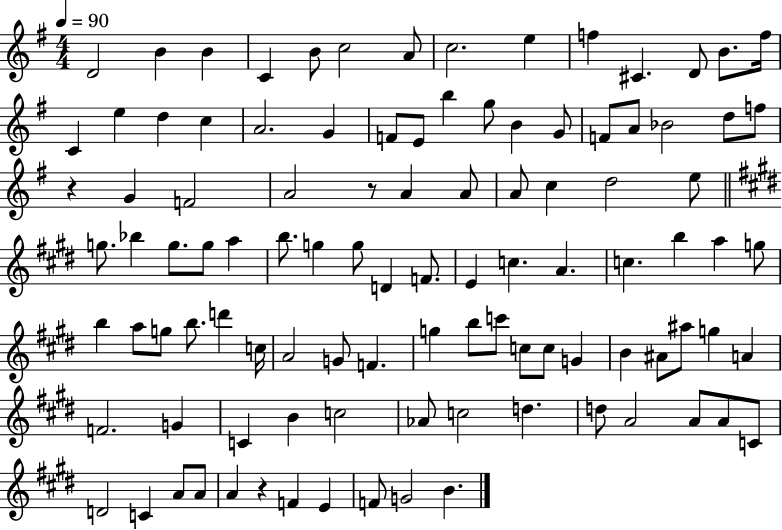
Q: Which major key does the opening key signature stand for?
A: G major